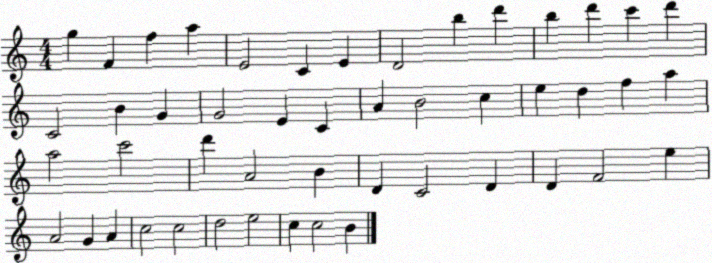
X:1
T:
M:4/4
L:1/8
K:C
g2 F2 f2 a2 | E4 C2 E2 | D4 b2 d'2 | b2 d'2 c'2 d'2 |
C4 B2 G2 | G4 E2 C2 | A2 B4 c2 | e2 d2 f2 a2 |
a4 c'4 | d'2 A4 B2 | D2 C4 D2 | D2 F4 e2 |
A4 G2 A2 | c4 c4 | d4 e4 | c2 c4 B2 |]